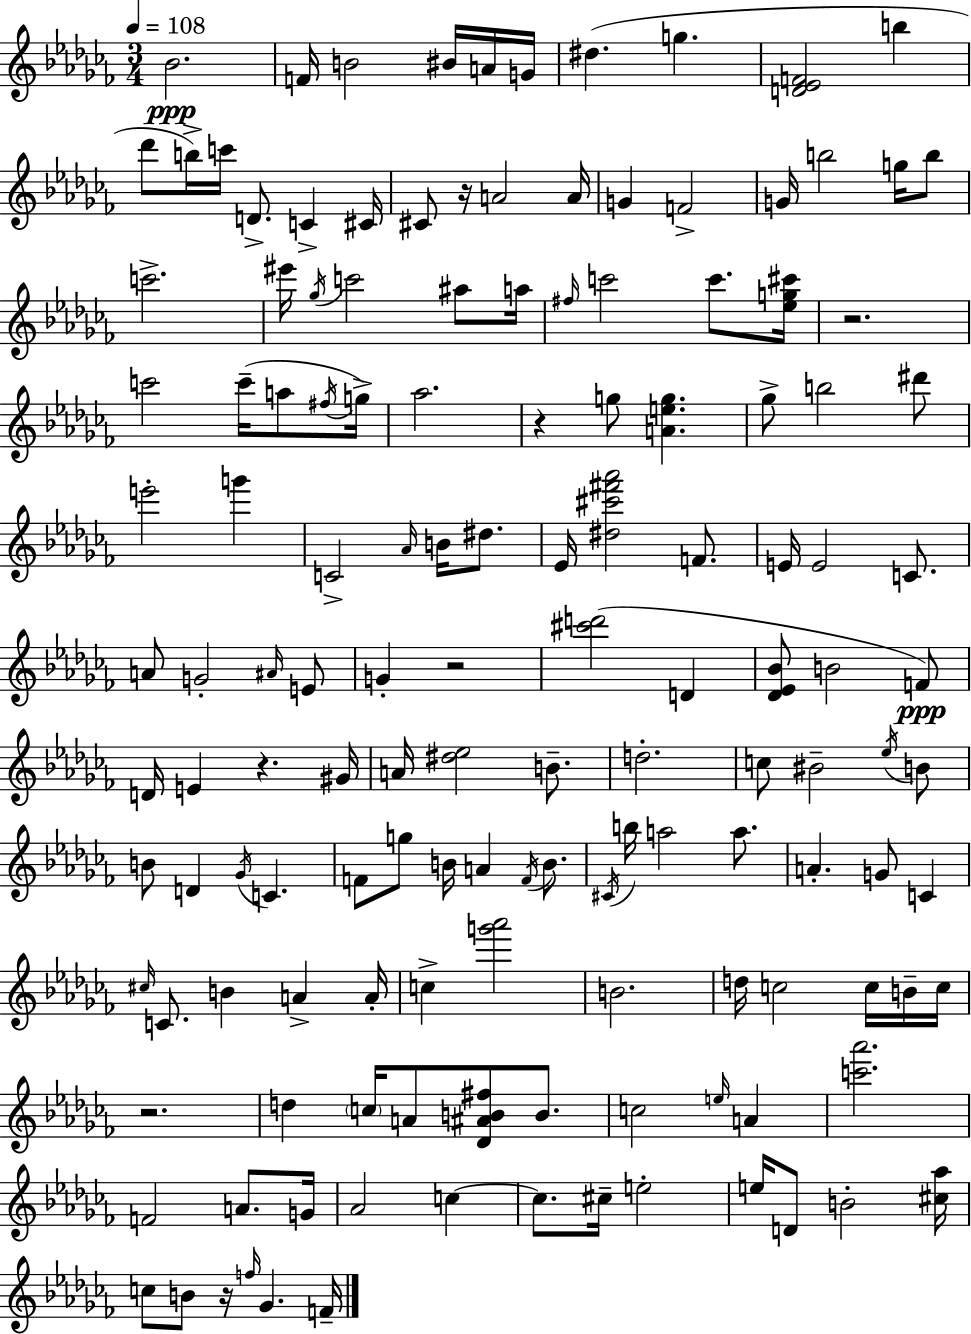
Bb4/h. F4/s B4/h B#4/s A4/s G4/s D#5/q. G5/q. [D4,Eb4,F4]/h B5/q Db6/e B5/s C6/s D4/e. C4/q C#4/s C#4/e R/s A4/h A4/s G4/q F4/h G4/s B5/h G5/s B5/e C6/h. E#6/s {Gb5/s} C6/h A#5/e A5/s {F#5/s} C6/h C6/e. [Eb5,G5,C#6]/s R/h. C6/h C6/s A5/e {F#5/s} G5/s Ab5/h. R/q G5/e [A4,E5,G5]/q. Gb5/e B5/h D#6/e E6/h G6/q C4/h {Ab4/s} B4/s D#5/e. Eb4/s [D#5,C#6,F#6,Ab6]/h F4/e. E4/s E4/h C4/e. A4/e G4/h {A#4/s} E4/e G4/q R/h [C#6,D6]/h D4/q [Db4,Eb4,Bb4]/e B4/h F4/e D4/s E4/q R/q. G#4/s A4/s [D#5,Eb5]/h B4/e. D5/h. C5/e B#4/h {Eb5/s} B4/e B4/e D4/q {Gb4/s} C4/q. F4/e G5/e B4/s A4/q {F4/s} B4/e. {C#4/s} B5/s A5/h A5/e. A4/q. G4/e C4/q {C#5/s} C4/e. B4/q A4/q A4/s C5/q [G6,Ab6]/h B4/h. D5/s C5/h C5/s B4/s C5/s R/h. D5/q C5/s A4/e [Db4,A#4,B4,F#5]/e B4/e. C5/h {E5/s} A4/q [C6,Ab6]/h. F4/h A4/e. G4/s Ab4/h C5/q C5/e. C#5/s E5/h E5/s D4/e B4/h [C#5,Ab5]/s C5/e B4/e R/s {F5/s} Gb4/q. F4/s